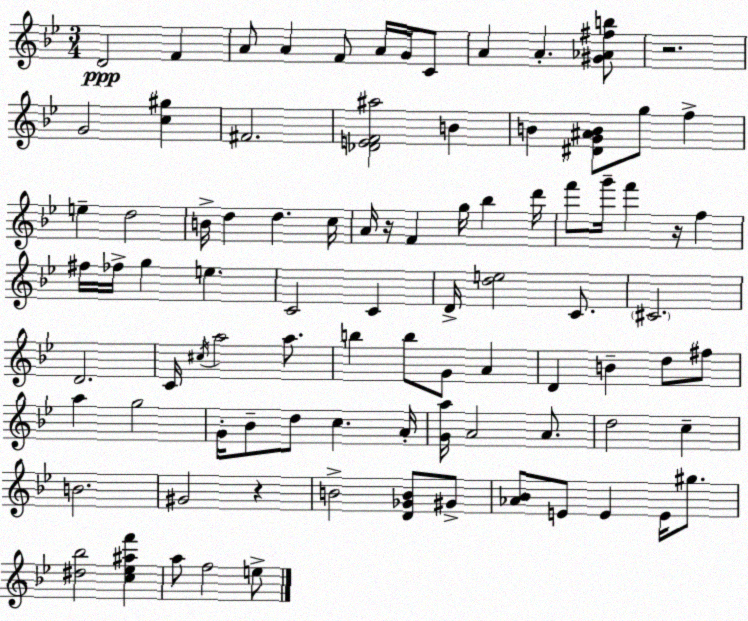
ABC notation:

X:1
T:
M:3/4
L:1/8
K:Bb
!ppp!D4 F2 | A A2 F A/2 G/2 C | A2 .A3 [^G_A^f=b] | z6 |
G4 [c^g]2 | ^F6 | [_D=EF^a]4 =B2 | =B2 [^DG^A=B] g !accent!f2 |
!tenuto!=e2 d4 | !accent!=B/2 d2 d3 c/2 | A/2 z/2 F2 g/2 b2 d'/2 | f' !tenuto!g'/2 f'2 z/2 f2 |
^f/2 !accent!_f/2 g2 =e3 | C4 C2 | !accent!D/2 [d=e]4 C3/2 | ^C6 |
D6 | C/2 {/^c/2} a4 a3/2 | =b2 =b G A2 | D2 !tenuto!=B2 d ^f |
a2 g4 | .G/2 !tenuto!B d c3 .A/2 | [Ga]/2 A4 A3/2 | d4 !tenuto!c2 |
=B6 | ^G4 z2 | !accent!=B4 [D_G=B] !accent!^G | [_AB] =E =E2 =E/2 ^g3/2 |
[^db]4 [ce^af']2 | a f4 !accent!=e |]